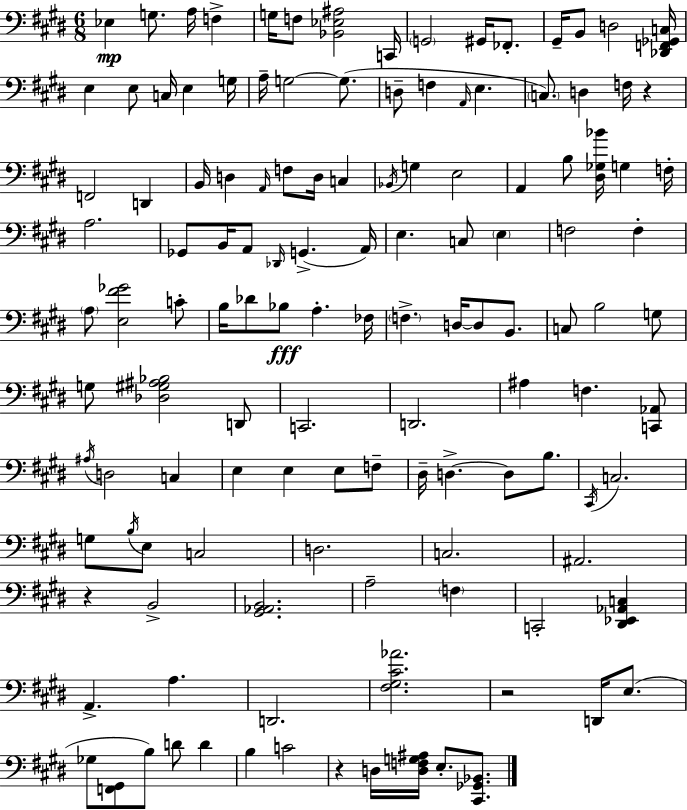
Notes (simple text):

Eb3/q G3/e. A3/s F3/q G3/s F3/e [Bb2,Eb3,A#3]/h C2/s G2/h G#2/s Fb2/e. G#2/s B2/e D3/h [Db2,F2,Gb2,C3]/s E3/q E3/e C3/s E3/q G3/s A3/s G3/h G3/e. D3/e F3/q {A2/s} E3/q. C3/e. D3/q F3/s R/q F2/h D2/q B2/s D3/q {A2/s} F3/e D3/s C3/q {Bb2/s} G3/q E3/h A2/q B3/e [D#3,Gb3,Bb4]/s G3/q F3/s A3/h. Gb2/e B2/s A2/e {Db2/s} G2/q. A2/s E3/q. C3/e E3/q F3/h F3/q A3/e [E3,F#4,Gb4]/h C4/e B3/s Db4/e Bb3/e A3/q. Fb3/s F3/q. D3/s D3/e B2/e. C3/e B3/h G3/e G3/e [Db3,G#3,A#3,Bb3]/h D2/e C2/h. D2/h. A#3/q F3/q. [C2,Ab2]/e {A#3/s} D3/h C3/q E3/q E3/q E3/e F3/e D#3/s D3/q. D3/e B3/e. {C#2/s} C3/h. G3/e {B3/s} E3/e C3/h D3/h. C3/h. A#2/h. R/q B2/h [G#2,Ab2,B2]/h. A3/h F3/q C2/h [D#2,Eb2,Ab2,C3]/q A2/q. A3/q. D2/h. [F#3,G#3,C#4,Ab4]/h. R/h D2/s E3/e. Gb3/e [F2,G#2]/e B3/e D4/e D4/q B3/q C4/h R/q D3/s [D3,F3,G3,A#3]/s E3/e. [C#2,Gb2,Bb2]/e.